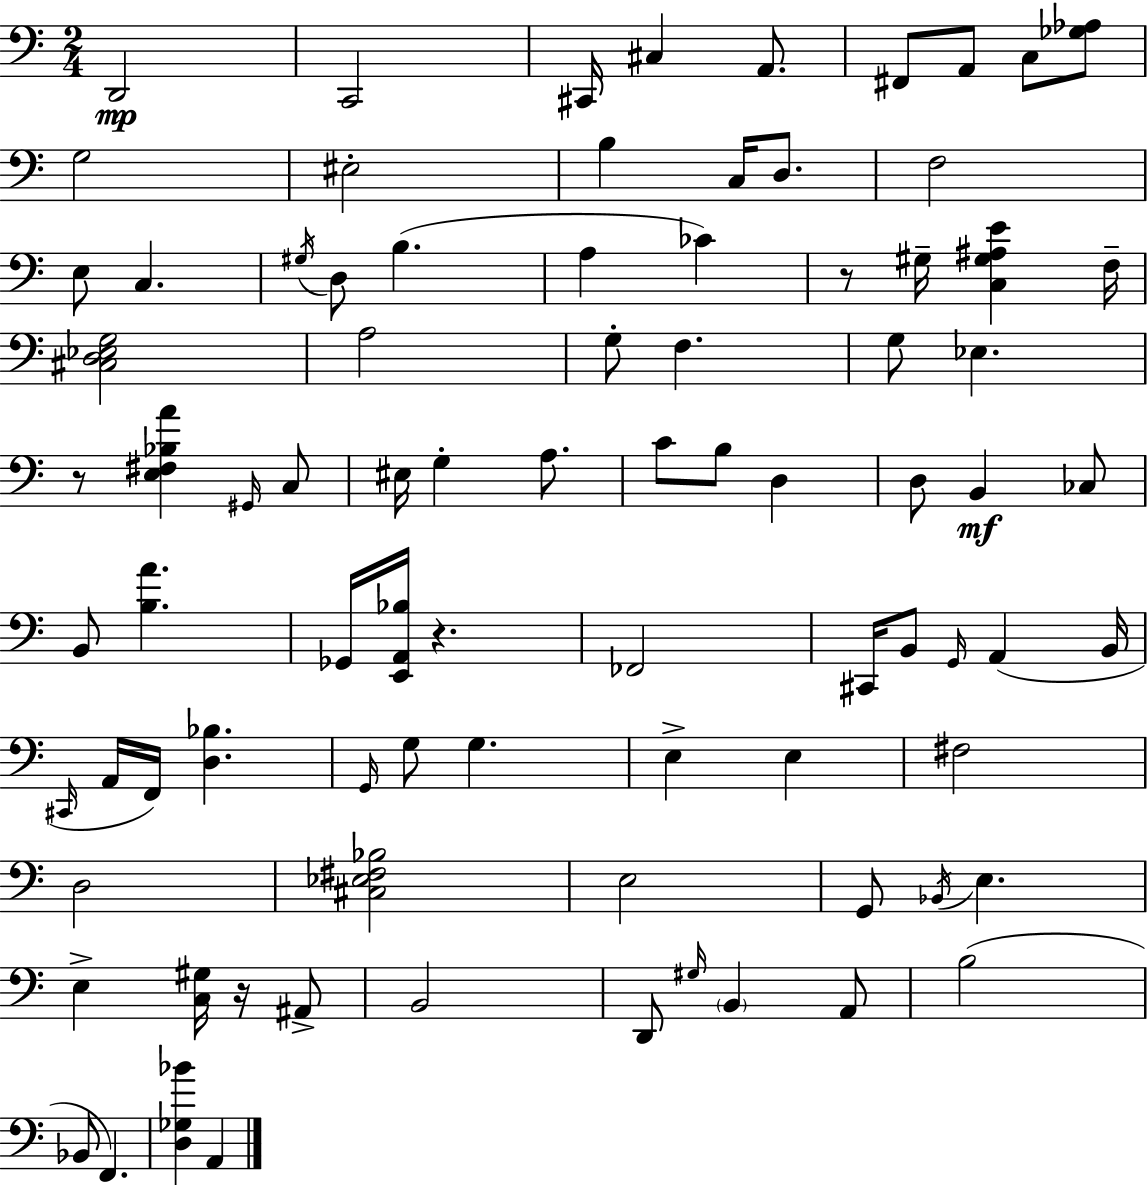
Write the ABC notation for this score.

X:1
T:
M:2/4
L:1/8
K:Am clef=bass
!mp!D,,4 | C,,4 | ^C,,/2 ^C,2 A,,3/2 | ^F,, A,, C, [_G,_A,] |
G,4 | .^E,4 | B,2 C,/2 D,3/2 | F,4 |
E, C,3 | {/^G,/2} D, (B,3 | A,2 _C2) | z !tenuto!^G,/2 [C,^G,^A,E]2 !tenuto!F,/2 |
[^C,D,_E,G,]4 | A,4 | .G, F,3 | G, _E,3 |
z [E,^F,_B,A]2 {^G,,/2} C, | ^E,/2 .G,2 A,3/2 | C B, D,2 | D, !mf!B,,2 _C, |
B,, [B,A]3 | _G,,/2 [E,,A,,_B,]/2 z3 | _F,,4 | ^C,,/2 B,, {G,,/2} (A,,2 B,,/2 |
{^C,,/2} A,,/2 F,,/2) [D,_B,]3 | {G,,/2} G, G,3 | !accent!E,2 E,2 | ^F,4 |
D,4 | [^C,_E,^F,_B,]4 | E,4 | G,, {/_B,,/2} E,3 |
!accent!E,2 [C,^G,]/2 z/2 !accent!^A,, | B,,4 | D,, {^G,/2} B,,2 A,, | (B,4 |
_B,, F,,3) | [D,_G,_B]2 A,,2 |]